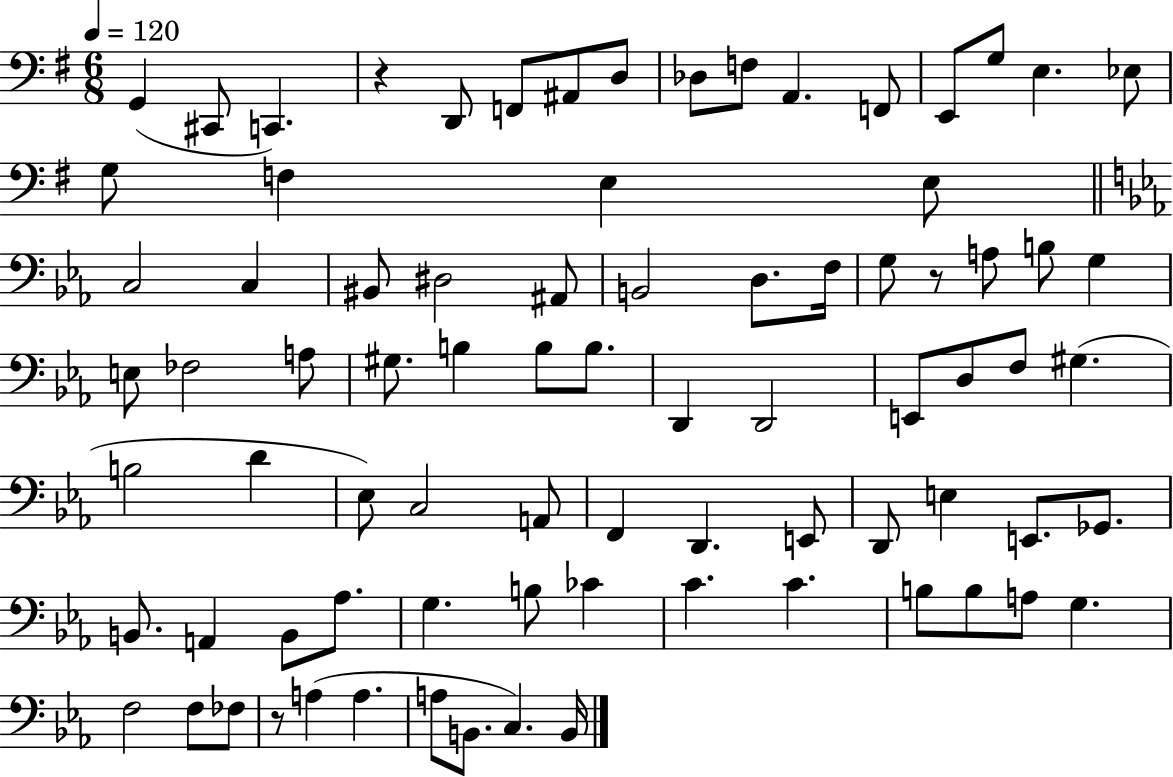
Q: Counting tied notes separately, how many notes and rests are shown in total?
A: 81